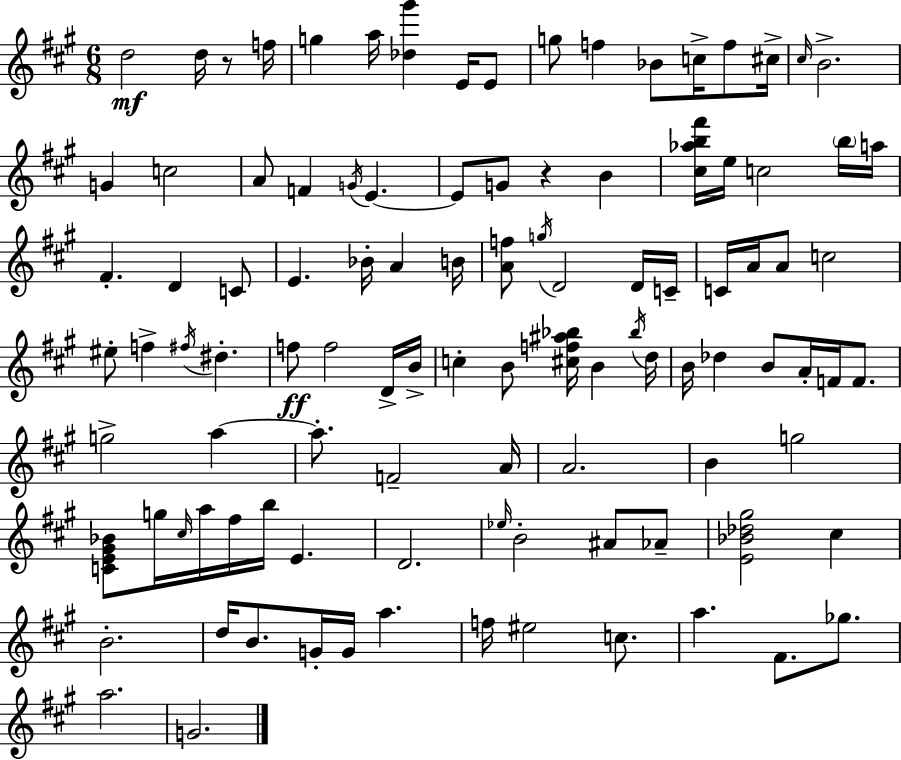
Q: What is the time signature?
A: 6/8